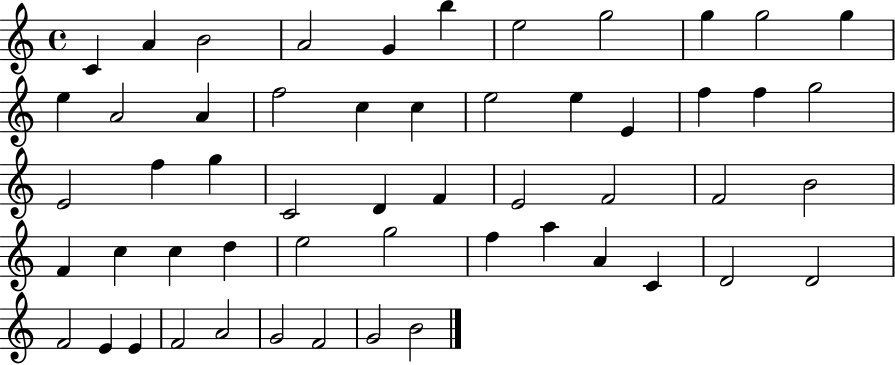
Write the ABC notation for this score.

X:1
T:
M:C
L:1/8
K:C
C2 A2 B4 | A4 G2 b2 | e4 g4 | g2 g4 g2 |
e2 A4 A2 | f4 c2 c2 | e4 e2 E2 | f2 f2 g4 |
E4 f2 g2 | C4 D2 F2 | E4 F4 | F4 B4 |
F2 c2 c2 d2 | e4 g4 | f2 a2 A2 C2 | D4 D4 |
F4 E2 E2 | F4 A4 | G4 F4 | G4 B4 |]